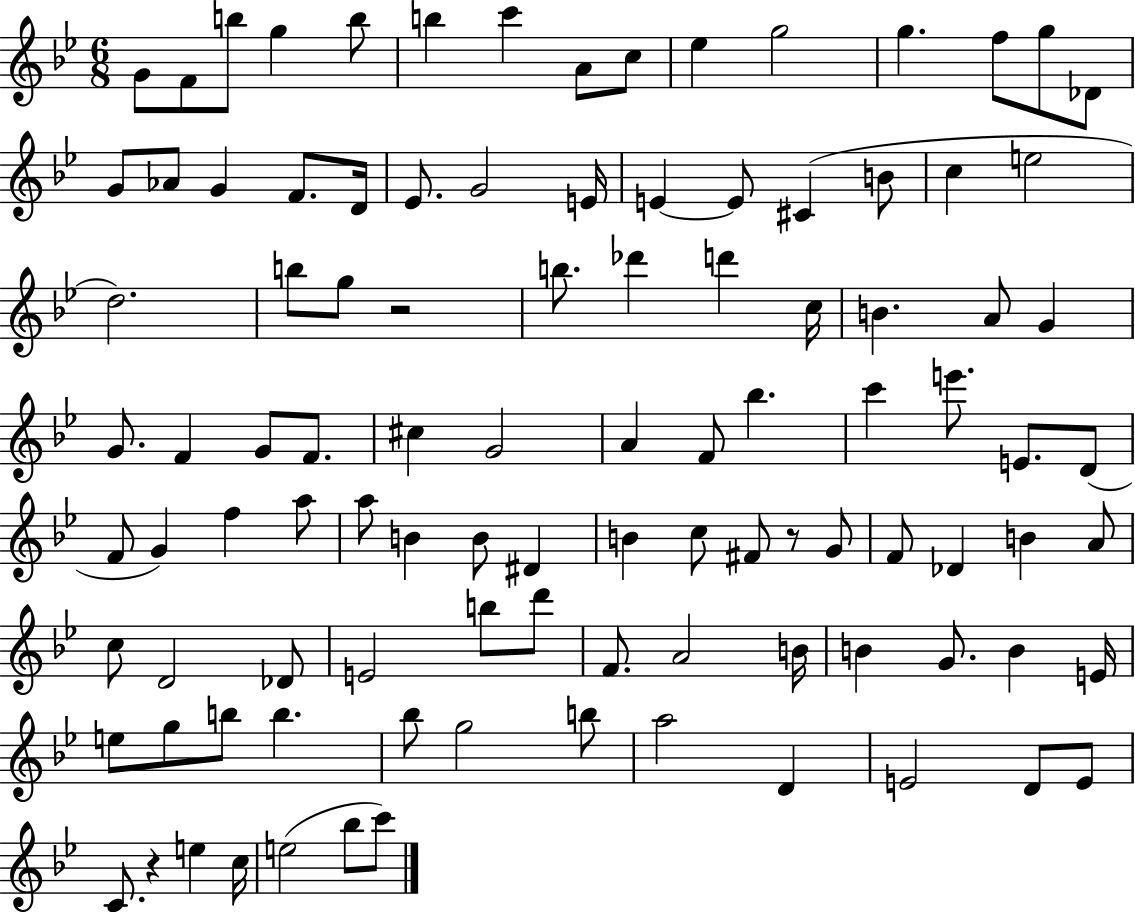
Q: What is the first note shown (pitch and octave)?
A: G4